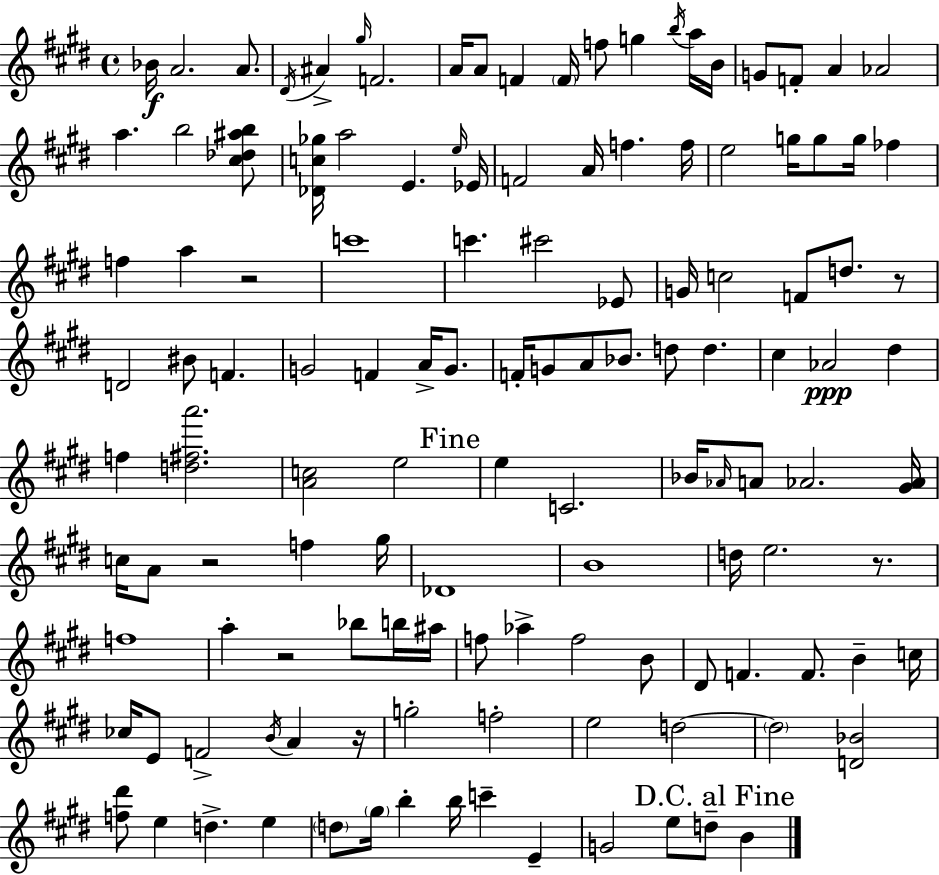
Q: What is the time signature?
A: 4/4